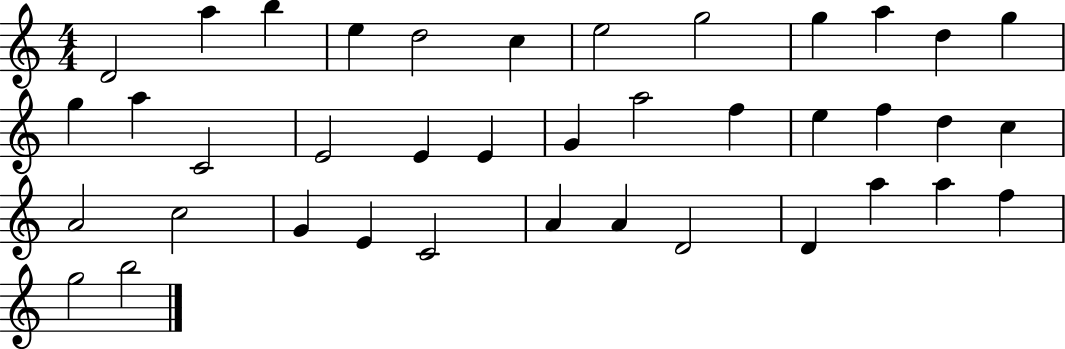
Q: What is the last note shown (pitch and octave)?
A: B5